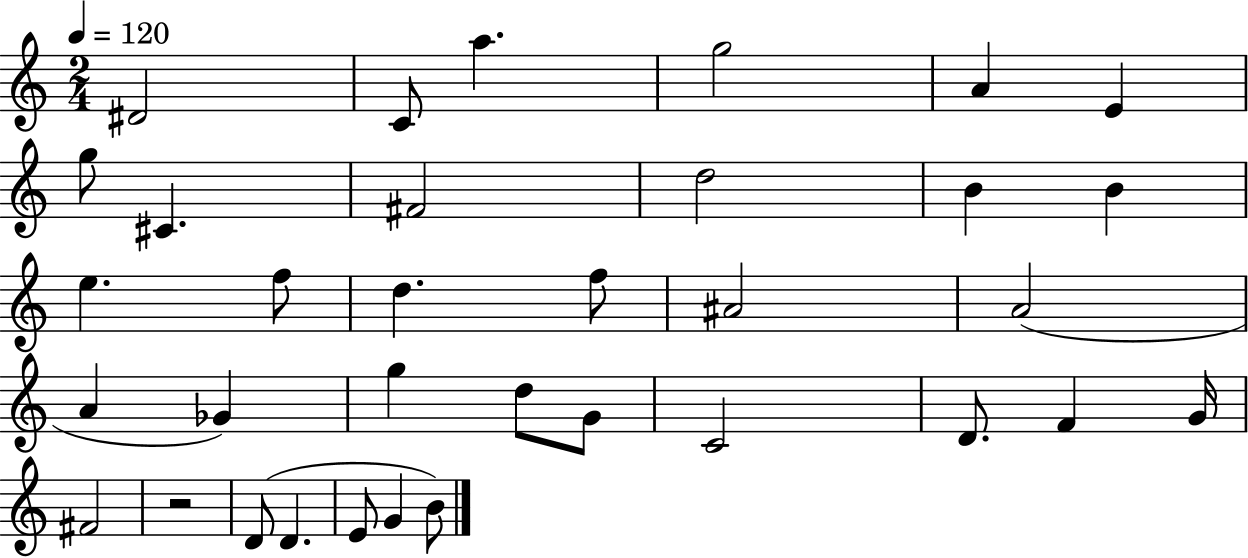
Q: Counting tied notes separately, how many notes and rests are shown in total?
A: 34